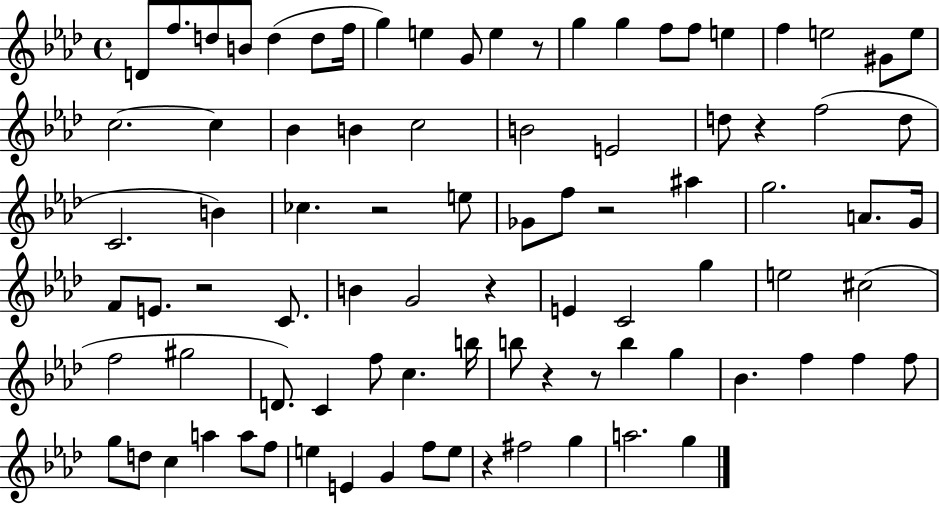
D4/e F5/e. D5/e B4/e D5/q D5/e F5/s G5/q E5/q G4/e E5/q R/e G5/q G5/q F5/e F5/e E5/q F5/q E5/h G#4/e E5/e C5/h. C5/q Bb4/q B4/q C5/h B4/h E4/h D5/e R/q F5/h D5/e C4/h. B4/q Cb5/q. R/h E5/e Gb4/e F5/e R/h A#5/q G5/h. A4/e. G4/s F4/e E4/e. R/h C4/e. B4/q G4/h R/q E4/q C4/h G5/q E5/h C#5/h F5/h G#5/h D4/e. C4/q F5/e C5/q. B5/s B5/e R/q R/e B5/q G5/q Bb4/q. F5/q F5/q F5/e G5/e D5/e C5/q A5/q A5/e F5/e E5/q E4/q G4/q F5/e E5/e R/q F#5/h G5/q A5/h. G5/q